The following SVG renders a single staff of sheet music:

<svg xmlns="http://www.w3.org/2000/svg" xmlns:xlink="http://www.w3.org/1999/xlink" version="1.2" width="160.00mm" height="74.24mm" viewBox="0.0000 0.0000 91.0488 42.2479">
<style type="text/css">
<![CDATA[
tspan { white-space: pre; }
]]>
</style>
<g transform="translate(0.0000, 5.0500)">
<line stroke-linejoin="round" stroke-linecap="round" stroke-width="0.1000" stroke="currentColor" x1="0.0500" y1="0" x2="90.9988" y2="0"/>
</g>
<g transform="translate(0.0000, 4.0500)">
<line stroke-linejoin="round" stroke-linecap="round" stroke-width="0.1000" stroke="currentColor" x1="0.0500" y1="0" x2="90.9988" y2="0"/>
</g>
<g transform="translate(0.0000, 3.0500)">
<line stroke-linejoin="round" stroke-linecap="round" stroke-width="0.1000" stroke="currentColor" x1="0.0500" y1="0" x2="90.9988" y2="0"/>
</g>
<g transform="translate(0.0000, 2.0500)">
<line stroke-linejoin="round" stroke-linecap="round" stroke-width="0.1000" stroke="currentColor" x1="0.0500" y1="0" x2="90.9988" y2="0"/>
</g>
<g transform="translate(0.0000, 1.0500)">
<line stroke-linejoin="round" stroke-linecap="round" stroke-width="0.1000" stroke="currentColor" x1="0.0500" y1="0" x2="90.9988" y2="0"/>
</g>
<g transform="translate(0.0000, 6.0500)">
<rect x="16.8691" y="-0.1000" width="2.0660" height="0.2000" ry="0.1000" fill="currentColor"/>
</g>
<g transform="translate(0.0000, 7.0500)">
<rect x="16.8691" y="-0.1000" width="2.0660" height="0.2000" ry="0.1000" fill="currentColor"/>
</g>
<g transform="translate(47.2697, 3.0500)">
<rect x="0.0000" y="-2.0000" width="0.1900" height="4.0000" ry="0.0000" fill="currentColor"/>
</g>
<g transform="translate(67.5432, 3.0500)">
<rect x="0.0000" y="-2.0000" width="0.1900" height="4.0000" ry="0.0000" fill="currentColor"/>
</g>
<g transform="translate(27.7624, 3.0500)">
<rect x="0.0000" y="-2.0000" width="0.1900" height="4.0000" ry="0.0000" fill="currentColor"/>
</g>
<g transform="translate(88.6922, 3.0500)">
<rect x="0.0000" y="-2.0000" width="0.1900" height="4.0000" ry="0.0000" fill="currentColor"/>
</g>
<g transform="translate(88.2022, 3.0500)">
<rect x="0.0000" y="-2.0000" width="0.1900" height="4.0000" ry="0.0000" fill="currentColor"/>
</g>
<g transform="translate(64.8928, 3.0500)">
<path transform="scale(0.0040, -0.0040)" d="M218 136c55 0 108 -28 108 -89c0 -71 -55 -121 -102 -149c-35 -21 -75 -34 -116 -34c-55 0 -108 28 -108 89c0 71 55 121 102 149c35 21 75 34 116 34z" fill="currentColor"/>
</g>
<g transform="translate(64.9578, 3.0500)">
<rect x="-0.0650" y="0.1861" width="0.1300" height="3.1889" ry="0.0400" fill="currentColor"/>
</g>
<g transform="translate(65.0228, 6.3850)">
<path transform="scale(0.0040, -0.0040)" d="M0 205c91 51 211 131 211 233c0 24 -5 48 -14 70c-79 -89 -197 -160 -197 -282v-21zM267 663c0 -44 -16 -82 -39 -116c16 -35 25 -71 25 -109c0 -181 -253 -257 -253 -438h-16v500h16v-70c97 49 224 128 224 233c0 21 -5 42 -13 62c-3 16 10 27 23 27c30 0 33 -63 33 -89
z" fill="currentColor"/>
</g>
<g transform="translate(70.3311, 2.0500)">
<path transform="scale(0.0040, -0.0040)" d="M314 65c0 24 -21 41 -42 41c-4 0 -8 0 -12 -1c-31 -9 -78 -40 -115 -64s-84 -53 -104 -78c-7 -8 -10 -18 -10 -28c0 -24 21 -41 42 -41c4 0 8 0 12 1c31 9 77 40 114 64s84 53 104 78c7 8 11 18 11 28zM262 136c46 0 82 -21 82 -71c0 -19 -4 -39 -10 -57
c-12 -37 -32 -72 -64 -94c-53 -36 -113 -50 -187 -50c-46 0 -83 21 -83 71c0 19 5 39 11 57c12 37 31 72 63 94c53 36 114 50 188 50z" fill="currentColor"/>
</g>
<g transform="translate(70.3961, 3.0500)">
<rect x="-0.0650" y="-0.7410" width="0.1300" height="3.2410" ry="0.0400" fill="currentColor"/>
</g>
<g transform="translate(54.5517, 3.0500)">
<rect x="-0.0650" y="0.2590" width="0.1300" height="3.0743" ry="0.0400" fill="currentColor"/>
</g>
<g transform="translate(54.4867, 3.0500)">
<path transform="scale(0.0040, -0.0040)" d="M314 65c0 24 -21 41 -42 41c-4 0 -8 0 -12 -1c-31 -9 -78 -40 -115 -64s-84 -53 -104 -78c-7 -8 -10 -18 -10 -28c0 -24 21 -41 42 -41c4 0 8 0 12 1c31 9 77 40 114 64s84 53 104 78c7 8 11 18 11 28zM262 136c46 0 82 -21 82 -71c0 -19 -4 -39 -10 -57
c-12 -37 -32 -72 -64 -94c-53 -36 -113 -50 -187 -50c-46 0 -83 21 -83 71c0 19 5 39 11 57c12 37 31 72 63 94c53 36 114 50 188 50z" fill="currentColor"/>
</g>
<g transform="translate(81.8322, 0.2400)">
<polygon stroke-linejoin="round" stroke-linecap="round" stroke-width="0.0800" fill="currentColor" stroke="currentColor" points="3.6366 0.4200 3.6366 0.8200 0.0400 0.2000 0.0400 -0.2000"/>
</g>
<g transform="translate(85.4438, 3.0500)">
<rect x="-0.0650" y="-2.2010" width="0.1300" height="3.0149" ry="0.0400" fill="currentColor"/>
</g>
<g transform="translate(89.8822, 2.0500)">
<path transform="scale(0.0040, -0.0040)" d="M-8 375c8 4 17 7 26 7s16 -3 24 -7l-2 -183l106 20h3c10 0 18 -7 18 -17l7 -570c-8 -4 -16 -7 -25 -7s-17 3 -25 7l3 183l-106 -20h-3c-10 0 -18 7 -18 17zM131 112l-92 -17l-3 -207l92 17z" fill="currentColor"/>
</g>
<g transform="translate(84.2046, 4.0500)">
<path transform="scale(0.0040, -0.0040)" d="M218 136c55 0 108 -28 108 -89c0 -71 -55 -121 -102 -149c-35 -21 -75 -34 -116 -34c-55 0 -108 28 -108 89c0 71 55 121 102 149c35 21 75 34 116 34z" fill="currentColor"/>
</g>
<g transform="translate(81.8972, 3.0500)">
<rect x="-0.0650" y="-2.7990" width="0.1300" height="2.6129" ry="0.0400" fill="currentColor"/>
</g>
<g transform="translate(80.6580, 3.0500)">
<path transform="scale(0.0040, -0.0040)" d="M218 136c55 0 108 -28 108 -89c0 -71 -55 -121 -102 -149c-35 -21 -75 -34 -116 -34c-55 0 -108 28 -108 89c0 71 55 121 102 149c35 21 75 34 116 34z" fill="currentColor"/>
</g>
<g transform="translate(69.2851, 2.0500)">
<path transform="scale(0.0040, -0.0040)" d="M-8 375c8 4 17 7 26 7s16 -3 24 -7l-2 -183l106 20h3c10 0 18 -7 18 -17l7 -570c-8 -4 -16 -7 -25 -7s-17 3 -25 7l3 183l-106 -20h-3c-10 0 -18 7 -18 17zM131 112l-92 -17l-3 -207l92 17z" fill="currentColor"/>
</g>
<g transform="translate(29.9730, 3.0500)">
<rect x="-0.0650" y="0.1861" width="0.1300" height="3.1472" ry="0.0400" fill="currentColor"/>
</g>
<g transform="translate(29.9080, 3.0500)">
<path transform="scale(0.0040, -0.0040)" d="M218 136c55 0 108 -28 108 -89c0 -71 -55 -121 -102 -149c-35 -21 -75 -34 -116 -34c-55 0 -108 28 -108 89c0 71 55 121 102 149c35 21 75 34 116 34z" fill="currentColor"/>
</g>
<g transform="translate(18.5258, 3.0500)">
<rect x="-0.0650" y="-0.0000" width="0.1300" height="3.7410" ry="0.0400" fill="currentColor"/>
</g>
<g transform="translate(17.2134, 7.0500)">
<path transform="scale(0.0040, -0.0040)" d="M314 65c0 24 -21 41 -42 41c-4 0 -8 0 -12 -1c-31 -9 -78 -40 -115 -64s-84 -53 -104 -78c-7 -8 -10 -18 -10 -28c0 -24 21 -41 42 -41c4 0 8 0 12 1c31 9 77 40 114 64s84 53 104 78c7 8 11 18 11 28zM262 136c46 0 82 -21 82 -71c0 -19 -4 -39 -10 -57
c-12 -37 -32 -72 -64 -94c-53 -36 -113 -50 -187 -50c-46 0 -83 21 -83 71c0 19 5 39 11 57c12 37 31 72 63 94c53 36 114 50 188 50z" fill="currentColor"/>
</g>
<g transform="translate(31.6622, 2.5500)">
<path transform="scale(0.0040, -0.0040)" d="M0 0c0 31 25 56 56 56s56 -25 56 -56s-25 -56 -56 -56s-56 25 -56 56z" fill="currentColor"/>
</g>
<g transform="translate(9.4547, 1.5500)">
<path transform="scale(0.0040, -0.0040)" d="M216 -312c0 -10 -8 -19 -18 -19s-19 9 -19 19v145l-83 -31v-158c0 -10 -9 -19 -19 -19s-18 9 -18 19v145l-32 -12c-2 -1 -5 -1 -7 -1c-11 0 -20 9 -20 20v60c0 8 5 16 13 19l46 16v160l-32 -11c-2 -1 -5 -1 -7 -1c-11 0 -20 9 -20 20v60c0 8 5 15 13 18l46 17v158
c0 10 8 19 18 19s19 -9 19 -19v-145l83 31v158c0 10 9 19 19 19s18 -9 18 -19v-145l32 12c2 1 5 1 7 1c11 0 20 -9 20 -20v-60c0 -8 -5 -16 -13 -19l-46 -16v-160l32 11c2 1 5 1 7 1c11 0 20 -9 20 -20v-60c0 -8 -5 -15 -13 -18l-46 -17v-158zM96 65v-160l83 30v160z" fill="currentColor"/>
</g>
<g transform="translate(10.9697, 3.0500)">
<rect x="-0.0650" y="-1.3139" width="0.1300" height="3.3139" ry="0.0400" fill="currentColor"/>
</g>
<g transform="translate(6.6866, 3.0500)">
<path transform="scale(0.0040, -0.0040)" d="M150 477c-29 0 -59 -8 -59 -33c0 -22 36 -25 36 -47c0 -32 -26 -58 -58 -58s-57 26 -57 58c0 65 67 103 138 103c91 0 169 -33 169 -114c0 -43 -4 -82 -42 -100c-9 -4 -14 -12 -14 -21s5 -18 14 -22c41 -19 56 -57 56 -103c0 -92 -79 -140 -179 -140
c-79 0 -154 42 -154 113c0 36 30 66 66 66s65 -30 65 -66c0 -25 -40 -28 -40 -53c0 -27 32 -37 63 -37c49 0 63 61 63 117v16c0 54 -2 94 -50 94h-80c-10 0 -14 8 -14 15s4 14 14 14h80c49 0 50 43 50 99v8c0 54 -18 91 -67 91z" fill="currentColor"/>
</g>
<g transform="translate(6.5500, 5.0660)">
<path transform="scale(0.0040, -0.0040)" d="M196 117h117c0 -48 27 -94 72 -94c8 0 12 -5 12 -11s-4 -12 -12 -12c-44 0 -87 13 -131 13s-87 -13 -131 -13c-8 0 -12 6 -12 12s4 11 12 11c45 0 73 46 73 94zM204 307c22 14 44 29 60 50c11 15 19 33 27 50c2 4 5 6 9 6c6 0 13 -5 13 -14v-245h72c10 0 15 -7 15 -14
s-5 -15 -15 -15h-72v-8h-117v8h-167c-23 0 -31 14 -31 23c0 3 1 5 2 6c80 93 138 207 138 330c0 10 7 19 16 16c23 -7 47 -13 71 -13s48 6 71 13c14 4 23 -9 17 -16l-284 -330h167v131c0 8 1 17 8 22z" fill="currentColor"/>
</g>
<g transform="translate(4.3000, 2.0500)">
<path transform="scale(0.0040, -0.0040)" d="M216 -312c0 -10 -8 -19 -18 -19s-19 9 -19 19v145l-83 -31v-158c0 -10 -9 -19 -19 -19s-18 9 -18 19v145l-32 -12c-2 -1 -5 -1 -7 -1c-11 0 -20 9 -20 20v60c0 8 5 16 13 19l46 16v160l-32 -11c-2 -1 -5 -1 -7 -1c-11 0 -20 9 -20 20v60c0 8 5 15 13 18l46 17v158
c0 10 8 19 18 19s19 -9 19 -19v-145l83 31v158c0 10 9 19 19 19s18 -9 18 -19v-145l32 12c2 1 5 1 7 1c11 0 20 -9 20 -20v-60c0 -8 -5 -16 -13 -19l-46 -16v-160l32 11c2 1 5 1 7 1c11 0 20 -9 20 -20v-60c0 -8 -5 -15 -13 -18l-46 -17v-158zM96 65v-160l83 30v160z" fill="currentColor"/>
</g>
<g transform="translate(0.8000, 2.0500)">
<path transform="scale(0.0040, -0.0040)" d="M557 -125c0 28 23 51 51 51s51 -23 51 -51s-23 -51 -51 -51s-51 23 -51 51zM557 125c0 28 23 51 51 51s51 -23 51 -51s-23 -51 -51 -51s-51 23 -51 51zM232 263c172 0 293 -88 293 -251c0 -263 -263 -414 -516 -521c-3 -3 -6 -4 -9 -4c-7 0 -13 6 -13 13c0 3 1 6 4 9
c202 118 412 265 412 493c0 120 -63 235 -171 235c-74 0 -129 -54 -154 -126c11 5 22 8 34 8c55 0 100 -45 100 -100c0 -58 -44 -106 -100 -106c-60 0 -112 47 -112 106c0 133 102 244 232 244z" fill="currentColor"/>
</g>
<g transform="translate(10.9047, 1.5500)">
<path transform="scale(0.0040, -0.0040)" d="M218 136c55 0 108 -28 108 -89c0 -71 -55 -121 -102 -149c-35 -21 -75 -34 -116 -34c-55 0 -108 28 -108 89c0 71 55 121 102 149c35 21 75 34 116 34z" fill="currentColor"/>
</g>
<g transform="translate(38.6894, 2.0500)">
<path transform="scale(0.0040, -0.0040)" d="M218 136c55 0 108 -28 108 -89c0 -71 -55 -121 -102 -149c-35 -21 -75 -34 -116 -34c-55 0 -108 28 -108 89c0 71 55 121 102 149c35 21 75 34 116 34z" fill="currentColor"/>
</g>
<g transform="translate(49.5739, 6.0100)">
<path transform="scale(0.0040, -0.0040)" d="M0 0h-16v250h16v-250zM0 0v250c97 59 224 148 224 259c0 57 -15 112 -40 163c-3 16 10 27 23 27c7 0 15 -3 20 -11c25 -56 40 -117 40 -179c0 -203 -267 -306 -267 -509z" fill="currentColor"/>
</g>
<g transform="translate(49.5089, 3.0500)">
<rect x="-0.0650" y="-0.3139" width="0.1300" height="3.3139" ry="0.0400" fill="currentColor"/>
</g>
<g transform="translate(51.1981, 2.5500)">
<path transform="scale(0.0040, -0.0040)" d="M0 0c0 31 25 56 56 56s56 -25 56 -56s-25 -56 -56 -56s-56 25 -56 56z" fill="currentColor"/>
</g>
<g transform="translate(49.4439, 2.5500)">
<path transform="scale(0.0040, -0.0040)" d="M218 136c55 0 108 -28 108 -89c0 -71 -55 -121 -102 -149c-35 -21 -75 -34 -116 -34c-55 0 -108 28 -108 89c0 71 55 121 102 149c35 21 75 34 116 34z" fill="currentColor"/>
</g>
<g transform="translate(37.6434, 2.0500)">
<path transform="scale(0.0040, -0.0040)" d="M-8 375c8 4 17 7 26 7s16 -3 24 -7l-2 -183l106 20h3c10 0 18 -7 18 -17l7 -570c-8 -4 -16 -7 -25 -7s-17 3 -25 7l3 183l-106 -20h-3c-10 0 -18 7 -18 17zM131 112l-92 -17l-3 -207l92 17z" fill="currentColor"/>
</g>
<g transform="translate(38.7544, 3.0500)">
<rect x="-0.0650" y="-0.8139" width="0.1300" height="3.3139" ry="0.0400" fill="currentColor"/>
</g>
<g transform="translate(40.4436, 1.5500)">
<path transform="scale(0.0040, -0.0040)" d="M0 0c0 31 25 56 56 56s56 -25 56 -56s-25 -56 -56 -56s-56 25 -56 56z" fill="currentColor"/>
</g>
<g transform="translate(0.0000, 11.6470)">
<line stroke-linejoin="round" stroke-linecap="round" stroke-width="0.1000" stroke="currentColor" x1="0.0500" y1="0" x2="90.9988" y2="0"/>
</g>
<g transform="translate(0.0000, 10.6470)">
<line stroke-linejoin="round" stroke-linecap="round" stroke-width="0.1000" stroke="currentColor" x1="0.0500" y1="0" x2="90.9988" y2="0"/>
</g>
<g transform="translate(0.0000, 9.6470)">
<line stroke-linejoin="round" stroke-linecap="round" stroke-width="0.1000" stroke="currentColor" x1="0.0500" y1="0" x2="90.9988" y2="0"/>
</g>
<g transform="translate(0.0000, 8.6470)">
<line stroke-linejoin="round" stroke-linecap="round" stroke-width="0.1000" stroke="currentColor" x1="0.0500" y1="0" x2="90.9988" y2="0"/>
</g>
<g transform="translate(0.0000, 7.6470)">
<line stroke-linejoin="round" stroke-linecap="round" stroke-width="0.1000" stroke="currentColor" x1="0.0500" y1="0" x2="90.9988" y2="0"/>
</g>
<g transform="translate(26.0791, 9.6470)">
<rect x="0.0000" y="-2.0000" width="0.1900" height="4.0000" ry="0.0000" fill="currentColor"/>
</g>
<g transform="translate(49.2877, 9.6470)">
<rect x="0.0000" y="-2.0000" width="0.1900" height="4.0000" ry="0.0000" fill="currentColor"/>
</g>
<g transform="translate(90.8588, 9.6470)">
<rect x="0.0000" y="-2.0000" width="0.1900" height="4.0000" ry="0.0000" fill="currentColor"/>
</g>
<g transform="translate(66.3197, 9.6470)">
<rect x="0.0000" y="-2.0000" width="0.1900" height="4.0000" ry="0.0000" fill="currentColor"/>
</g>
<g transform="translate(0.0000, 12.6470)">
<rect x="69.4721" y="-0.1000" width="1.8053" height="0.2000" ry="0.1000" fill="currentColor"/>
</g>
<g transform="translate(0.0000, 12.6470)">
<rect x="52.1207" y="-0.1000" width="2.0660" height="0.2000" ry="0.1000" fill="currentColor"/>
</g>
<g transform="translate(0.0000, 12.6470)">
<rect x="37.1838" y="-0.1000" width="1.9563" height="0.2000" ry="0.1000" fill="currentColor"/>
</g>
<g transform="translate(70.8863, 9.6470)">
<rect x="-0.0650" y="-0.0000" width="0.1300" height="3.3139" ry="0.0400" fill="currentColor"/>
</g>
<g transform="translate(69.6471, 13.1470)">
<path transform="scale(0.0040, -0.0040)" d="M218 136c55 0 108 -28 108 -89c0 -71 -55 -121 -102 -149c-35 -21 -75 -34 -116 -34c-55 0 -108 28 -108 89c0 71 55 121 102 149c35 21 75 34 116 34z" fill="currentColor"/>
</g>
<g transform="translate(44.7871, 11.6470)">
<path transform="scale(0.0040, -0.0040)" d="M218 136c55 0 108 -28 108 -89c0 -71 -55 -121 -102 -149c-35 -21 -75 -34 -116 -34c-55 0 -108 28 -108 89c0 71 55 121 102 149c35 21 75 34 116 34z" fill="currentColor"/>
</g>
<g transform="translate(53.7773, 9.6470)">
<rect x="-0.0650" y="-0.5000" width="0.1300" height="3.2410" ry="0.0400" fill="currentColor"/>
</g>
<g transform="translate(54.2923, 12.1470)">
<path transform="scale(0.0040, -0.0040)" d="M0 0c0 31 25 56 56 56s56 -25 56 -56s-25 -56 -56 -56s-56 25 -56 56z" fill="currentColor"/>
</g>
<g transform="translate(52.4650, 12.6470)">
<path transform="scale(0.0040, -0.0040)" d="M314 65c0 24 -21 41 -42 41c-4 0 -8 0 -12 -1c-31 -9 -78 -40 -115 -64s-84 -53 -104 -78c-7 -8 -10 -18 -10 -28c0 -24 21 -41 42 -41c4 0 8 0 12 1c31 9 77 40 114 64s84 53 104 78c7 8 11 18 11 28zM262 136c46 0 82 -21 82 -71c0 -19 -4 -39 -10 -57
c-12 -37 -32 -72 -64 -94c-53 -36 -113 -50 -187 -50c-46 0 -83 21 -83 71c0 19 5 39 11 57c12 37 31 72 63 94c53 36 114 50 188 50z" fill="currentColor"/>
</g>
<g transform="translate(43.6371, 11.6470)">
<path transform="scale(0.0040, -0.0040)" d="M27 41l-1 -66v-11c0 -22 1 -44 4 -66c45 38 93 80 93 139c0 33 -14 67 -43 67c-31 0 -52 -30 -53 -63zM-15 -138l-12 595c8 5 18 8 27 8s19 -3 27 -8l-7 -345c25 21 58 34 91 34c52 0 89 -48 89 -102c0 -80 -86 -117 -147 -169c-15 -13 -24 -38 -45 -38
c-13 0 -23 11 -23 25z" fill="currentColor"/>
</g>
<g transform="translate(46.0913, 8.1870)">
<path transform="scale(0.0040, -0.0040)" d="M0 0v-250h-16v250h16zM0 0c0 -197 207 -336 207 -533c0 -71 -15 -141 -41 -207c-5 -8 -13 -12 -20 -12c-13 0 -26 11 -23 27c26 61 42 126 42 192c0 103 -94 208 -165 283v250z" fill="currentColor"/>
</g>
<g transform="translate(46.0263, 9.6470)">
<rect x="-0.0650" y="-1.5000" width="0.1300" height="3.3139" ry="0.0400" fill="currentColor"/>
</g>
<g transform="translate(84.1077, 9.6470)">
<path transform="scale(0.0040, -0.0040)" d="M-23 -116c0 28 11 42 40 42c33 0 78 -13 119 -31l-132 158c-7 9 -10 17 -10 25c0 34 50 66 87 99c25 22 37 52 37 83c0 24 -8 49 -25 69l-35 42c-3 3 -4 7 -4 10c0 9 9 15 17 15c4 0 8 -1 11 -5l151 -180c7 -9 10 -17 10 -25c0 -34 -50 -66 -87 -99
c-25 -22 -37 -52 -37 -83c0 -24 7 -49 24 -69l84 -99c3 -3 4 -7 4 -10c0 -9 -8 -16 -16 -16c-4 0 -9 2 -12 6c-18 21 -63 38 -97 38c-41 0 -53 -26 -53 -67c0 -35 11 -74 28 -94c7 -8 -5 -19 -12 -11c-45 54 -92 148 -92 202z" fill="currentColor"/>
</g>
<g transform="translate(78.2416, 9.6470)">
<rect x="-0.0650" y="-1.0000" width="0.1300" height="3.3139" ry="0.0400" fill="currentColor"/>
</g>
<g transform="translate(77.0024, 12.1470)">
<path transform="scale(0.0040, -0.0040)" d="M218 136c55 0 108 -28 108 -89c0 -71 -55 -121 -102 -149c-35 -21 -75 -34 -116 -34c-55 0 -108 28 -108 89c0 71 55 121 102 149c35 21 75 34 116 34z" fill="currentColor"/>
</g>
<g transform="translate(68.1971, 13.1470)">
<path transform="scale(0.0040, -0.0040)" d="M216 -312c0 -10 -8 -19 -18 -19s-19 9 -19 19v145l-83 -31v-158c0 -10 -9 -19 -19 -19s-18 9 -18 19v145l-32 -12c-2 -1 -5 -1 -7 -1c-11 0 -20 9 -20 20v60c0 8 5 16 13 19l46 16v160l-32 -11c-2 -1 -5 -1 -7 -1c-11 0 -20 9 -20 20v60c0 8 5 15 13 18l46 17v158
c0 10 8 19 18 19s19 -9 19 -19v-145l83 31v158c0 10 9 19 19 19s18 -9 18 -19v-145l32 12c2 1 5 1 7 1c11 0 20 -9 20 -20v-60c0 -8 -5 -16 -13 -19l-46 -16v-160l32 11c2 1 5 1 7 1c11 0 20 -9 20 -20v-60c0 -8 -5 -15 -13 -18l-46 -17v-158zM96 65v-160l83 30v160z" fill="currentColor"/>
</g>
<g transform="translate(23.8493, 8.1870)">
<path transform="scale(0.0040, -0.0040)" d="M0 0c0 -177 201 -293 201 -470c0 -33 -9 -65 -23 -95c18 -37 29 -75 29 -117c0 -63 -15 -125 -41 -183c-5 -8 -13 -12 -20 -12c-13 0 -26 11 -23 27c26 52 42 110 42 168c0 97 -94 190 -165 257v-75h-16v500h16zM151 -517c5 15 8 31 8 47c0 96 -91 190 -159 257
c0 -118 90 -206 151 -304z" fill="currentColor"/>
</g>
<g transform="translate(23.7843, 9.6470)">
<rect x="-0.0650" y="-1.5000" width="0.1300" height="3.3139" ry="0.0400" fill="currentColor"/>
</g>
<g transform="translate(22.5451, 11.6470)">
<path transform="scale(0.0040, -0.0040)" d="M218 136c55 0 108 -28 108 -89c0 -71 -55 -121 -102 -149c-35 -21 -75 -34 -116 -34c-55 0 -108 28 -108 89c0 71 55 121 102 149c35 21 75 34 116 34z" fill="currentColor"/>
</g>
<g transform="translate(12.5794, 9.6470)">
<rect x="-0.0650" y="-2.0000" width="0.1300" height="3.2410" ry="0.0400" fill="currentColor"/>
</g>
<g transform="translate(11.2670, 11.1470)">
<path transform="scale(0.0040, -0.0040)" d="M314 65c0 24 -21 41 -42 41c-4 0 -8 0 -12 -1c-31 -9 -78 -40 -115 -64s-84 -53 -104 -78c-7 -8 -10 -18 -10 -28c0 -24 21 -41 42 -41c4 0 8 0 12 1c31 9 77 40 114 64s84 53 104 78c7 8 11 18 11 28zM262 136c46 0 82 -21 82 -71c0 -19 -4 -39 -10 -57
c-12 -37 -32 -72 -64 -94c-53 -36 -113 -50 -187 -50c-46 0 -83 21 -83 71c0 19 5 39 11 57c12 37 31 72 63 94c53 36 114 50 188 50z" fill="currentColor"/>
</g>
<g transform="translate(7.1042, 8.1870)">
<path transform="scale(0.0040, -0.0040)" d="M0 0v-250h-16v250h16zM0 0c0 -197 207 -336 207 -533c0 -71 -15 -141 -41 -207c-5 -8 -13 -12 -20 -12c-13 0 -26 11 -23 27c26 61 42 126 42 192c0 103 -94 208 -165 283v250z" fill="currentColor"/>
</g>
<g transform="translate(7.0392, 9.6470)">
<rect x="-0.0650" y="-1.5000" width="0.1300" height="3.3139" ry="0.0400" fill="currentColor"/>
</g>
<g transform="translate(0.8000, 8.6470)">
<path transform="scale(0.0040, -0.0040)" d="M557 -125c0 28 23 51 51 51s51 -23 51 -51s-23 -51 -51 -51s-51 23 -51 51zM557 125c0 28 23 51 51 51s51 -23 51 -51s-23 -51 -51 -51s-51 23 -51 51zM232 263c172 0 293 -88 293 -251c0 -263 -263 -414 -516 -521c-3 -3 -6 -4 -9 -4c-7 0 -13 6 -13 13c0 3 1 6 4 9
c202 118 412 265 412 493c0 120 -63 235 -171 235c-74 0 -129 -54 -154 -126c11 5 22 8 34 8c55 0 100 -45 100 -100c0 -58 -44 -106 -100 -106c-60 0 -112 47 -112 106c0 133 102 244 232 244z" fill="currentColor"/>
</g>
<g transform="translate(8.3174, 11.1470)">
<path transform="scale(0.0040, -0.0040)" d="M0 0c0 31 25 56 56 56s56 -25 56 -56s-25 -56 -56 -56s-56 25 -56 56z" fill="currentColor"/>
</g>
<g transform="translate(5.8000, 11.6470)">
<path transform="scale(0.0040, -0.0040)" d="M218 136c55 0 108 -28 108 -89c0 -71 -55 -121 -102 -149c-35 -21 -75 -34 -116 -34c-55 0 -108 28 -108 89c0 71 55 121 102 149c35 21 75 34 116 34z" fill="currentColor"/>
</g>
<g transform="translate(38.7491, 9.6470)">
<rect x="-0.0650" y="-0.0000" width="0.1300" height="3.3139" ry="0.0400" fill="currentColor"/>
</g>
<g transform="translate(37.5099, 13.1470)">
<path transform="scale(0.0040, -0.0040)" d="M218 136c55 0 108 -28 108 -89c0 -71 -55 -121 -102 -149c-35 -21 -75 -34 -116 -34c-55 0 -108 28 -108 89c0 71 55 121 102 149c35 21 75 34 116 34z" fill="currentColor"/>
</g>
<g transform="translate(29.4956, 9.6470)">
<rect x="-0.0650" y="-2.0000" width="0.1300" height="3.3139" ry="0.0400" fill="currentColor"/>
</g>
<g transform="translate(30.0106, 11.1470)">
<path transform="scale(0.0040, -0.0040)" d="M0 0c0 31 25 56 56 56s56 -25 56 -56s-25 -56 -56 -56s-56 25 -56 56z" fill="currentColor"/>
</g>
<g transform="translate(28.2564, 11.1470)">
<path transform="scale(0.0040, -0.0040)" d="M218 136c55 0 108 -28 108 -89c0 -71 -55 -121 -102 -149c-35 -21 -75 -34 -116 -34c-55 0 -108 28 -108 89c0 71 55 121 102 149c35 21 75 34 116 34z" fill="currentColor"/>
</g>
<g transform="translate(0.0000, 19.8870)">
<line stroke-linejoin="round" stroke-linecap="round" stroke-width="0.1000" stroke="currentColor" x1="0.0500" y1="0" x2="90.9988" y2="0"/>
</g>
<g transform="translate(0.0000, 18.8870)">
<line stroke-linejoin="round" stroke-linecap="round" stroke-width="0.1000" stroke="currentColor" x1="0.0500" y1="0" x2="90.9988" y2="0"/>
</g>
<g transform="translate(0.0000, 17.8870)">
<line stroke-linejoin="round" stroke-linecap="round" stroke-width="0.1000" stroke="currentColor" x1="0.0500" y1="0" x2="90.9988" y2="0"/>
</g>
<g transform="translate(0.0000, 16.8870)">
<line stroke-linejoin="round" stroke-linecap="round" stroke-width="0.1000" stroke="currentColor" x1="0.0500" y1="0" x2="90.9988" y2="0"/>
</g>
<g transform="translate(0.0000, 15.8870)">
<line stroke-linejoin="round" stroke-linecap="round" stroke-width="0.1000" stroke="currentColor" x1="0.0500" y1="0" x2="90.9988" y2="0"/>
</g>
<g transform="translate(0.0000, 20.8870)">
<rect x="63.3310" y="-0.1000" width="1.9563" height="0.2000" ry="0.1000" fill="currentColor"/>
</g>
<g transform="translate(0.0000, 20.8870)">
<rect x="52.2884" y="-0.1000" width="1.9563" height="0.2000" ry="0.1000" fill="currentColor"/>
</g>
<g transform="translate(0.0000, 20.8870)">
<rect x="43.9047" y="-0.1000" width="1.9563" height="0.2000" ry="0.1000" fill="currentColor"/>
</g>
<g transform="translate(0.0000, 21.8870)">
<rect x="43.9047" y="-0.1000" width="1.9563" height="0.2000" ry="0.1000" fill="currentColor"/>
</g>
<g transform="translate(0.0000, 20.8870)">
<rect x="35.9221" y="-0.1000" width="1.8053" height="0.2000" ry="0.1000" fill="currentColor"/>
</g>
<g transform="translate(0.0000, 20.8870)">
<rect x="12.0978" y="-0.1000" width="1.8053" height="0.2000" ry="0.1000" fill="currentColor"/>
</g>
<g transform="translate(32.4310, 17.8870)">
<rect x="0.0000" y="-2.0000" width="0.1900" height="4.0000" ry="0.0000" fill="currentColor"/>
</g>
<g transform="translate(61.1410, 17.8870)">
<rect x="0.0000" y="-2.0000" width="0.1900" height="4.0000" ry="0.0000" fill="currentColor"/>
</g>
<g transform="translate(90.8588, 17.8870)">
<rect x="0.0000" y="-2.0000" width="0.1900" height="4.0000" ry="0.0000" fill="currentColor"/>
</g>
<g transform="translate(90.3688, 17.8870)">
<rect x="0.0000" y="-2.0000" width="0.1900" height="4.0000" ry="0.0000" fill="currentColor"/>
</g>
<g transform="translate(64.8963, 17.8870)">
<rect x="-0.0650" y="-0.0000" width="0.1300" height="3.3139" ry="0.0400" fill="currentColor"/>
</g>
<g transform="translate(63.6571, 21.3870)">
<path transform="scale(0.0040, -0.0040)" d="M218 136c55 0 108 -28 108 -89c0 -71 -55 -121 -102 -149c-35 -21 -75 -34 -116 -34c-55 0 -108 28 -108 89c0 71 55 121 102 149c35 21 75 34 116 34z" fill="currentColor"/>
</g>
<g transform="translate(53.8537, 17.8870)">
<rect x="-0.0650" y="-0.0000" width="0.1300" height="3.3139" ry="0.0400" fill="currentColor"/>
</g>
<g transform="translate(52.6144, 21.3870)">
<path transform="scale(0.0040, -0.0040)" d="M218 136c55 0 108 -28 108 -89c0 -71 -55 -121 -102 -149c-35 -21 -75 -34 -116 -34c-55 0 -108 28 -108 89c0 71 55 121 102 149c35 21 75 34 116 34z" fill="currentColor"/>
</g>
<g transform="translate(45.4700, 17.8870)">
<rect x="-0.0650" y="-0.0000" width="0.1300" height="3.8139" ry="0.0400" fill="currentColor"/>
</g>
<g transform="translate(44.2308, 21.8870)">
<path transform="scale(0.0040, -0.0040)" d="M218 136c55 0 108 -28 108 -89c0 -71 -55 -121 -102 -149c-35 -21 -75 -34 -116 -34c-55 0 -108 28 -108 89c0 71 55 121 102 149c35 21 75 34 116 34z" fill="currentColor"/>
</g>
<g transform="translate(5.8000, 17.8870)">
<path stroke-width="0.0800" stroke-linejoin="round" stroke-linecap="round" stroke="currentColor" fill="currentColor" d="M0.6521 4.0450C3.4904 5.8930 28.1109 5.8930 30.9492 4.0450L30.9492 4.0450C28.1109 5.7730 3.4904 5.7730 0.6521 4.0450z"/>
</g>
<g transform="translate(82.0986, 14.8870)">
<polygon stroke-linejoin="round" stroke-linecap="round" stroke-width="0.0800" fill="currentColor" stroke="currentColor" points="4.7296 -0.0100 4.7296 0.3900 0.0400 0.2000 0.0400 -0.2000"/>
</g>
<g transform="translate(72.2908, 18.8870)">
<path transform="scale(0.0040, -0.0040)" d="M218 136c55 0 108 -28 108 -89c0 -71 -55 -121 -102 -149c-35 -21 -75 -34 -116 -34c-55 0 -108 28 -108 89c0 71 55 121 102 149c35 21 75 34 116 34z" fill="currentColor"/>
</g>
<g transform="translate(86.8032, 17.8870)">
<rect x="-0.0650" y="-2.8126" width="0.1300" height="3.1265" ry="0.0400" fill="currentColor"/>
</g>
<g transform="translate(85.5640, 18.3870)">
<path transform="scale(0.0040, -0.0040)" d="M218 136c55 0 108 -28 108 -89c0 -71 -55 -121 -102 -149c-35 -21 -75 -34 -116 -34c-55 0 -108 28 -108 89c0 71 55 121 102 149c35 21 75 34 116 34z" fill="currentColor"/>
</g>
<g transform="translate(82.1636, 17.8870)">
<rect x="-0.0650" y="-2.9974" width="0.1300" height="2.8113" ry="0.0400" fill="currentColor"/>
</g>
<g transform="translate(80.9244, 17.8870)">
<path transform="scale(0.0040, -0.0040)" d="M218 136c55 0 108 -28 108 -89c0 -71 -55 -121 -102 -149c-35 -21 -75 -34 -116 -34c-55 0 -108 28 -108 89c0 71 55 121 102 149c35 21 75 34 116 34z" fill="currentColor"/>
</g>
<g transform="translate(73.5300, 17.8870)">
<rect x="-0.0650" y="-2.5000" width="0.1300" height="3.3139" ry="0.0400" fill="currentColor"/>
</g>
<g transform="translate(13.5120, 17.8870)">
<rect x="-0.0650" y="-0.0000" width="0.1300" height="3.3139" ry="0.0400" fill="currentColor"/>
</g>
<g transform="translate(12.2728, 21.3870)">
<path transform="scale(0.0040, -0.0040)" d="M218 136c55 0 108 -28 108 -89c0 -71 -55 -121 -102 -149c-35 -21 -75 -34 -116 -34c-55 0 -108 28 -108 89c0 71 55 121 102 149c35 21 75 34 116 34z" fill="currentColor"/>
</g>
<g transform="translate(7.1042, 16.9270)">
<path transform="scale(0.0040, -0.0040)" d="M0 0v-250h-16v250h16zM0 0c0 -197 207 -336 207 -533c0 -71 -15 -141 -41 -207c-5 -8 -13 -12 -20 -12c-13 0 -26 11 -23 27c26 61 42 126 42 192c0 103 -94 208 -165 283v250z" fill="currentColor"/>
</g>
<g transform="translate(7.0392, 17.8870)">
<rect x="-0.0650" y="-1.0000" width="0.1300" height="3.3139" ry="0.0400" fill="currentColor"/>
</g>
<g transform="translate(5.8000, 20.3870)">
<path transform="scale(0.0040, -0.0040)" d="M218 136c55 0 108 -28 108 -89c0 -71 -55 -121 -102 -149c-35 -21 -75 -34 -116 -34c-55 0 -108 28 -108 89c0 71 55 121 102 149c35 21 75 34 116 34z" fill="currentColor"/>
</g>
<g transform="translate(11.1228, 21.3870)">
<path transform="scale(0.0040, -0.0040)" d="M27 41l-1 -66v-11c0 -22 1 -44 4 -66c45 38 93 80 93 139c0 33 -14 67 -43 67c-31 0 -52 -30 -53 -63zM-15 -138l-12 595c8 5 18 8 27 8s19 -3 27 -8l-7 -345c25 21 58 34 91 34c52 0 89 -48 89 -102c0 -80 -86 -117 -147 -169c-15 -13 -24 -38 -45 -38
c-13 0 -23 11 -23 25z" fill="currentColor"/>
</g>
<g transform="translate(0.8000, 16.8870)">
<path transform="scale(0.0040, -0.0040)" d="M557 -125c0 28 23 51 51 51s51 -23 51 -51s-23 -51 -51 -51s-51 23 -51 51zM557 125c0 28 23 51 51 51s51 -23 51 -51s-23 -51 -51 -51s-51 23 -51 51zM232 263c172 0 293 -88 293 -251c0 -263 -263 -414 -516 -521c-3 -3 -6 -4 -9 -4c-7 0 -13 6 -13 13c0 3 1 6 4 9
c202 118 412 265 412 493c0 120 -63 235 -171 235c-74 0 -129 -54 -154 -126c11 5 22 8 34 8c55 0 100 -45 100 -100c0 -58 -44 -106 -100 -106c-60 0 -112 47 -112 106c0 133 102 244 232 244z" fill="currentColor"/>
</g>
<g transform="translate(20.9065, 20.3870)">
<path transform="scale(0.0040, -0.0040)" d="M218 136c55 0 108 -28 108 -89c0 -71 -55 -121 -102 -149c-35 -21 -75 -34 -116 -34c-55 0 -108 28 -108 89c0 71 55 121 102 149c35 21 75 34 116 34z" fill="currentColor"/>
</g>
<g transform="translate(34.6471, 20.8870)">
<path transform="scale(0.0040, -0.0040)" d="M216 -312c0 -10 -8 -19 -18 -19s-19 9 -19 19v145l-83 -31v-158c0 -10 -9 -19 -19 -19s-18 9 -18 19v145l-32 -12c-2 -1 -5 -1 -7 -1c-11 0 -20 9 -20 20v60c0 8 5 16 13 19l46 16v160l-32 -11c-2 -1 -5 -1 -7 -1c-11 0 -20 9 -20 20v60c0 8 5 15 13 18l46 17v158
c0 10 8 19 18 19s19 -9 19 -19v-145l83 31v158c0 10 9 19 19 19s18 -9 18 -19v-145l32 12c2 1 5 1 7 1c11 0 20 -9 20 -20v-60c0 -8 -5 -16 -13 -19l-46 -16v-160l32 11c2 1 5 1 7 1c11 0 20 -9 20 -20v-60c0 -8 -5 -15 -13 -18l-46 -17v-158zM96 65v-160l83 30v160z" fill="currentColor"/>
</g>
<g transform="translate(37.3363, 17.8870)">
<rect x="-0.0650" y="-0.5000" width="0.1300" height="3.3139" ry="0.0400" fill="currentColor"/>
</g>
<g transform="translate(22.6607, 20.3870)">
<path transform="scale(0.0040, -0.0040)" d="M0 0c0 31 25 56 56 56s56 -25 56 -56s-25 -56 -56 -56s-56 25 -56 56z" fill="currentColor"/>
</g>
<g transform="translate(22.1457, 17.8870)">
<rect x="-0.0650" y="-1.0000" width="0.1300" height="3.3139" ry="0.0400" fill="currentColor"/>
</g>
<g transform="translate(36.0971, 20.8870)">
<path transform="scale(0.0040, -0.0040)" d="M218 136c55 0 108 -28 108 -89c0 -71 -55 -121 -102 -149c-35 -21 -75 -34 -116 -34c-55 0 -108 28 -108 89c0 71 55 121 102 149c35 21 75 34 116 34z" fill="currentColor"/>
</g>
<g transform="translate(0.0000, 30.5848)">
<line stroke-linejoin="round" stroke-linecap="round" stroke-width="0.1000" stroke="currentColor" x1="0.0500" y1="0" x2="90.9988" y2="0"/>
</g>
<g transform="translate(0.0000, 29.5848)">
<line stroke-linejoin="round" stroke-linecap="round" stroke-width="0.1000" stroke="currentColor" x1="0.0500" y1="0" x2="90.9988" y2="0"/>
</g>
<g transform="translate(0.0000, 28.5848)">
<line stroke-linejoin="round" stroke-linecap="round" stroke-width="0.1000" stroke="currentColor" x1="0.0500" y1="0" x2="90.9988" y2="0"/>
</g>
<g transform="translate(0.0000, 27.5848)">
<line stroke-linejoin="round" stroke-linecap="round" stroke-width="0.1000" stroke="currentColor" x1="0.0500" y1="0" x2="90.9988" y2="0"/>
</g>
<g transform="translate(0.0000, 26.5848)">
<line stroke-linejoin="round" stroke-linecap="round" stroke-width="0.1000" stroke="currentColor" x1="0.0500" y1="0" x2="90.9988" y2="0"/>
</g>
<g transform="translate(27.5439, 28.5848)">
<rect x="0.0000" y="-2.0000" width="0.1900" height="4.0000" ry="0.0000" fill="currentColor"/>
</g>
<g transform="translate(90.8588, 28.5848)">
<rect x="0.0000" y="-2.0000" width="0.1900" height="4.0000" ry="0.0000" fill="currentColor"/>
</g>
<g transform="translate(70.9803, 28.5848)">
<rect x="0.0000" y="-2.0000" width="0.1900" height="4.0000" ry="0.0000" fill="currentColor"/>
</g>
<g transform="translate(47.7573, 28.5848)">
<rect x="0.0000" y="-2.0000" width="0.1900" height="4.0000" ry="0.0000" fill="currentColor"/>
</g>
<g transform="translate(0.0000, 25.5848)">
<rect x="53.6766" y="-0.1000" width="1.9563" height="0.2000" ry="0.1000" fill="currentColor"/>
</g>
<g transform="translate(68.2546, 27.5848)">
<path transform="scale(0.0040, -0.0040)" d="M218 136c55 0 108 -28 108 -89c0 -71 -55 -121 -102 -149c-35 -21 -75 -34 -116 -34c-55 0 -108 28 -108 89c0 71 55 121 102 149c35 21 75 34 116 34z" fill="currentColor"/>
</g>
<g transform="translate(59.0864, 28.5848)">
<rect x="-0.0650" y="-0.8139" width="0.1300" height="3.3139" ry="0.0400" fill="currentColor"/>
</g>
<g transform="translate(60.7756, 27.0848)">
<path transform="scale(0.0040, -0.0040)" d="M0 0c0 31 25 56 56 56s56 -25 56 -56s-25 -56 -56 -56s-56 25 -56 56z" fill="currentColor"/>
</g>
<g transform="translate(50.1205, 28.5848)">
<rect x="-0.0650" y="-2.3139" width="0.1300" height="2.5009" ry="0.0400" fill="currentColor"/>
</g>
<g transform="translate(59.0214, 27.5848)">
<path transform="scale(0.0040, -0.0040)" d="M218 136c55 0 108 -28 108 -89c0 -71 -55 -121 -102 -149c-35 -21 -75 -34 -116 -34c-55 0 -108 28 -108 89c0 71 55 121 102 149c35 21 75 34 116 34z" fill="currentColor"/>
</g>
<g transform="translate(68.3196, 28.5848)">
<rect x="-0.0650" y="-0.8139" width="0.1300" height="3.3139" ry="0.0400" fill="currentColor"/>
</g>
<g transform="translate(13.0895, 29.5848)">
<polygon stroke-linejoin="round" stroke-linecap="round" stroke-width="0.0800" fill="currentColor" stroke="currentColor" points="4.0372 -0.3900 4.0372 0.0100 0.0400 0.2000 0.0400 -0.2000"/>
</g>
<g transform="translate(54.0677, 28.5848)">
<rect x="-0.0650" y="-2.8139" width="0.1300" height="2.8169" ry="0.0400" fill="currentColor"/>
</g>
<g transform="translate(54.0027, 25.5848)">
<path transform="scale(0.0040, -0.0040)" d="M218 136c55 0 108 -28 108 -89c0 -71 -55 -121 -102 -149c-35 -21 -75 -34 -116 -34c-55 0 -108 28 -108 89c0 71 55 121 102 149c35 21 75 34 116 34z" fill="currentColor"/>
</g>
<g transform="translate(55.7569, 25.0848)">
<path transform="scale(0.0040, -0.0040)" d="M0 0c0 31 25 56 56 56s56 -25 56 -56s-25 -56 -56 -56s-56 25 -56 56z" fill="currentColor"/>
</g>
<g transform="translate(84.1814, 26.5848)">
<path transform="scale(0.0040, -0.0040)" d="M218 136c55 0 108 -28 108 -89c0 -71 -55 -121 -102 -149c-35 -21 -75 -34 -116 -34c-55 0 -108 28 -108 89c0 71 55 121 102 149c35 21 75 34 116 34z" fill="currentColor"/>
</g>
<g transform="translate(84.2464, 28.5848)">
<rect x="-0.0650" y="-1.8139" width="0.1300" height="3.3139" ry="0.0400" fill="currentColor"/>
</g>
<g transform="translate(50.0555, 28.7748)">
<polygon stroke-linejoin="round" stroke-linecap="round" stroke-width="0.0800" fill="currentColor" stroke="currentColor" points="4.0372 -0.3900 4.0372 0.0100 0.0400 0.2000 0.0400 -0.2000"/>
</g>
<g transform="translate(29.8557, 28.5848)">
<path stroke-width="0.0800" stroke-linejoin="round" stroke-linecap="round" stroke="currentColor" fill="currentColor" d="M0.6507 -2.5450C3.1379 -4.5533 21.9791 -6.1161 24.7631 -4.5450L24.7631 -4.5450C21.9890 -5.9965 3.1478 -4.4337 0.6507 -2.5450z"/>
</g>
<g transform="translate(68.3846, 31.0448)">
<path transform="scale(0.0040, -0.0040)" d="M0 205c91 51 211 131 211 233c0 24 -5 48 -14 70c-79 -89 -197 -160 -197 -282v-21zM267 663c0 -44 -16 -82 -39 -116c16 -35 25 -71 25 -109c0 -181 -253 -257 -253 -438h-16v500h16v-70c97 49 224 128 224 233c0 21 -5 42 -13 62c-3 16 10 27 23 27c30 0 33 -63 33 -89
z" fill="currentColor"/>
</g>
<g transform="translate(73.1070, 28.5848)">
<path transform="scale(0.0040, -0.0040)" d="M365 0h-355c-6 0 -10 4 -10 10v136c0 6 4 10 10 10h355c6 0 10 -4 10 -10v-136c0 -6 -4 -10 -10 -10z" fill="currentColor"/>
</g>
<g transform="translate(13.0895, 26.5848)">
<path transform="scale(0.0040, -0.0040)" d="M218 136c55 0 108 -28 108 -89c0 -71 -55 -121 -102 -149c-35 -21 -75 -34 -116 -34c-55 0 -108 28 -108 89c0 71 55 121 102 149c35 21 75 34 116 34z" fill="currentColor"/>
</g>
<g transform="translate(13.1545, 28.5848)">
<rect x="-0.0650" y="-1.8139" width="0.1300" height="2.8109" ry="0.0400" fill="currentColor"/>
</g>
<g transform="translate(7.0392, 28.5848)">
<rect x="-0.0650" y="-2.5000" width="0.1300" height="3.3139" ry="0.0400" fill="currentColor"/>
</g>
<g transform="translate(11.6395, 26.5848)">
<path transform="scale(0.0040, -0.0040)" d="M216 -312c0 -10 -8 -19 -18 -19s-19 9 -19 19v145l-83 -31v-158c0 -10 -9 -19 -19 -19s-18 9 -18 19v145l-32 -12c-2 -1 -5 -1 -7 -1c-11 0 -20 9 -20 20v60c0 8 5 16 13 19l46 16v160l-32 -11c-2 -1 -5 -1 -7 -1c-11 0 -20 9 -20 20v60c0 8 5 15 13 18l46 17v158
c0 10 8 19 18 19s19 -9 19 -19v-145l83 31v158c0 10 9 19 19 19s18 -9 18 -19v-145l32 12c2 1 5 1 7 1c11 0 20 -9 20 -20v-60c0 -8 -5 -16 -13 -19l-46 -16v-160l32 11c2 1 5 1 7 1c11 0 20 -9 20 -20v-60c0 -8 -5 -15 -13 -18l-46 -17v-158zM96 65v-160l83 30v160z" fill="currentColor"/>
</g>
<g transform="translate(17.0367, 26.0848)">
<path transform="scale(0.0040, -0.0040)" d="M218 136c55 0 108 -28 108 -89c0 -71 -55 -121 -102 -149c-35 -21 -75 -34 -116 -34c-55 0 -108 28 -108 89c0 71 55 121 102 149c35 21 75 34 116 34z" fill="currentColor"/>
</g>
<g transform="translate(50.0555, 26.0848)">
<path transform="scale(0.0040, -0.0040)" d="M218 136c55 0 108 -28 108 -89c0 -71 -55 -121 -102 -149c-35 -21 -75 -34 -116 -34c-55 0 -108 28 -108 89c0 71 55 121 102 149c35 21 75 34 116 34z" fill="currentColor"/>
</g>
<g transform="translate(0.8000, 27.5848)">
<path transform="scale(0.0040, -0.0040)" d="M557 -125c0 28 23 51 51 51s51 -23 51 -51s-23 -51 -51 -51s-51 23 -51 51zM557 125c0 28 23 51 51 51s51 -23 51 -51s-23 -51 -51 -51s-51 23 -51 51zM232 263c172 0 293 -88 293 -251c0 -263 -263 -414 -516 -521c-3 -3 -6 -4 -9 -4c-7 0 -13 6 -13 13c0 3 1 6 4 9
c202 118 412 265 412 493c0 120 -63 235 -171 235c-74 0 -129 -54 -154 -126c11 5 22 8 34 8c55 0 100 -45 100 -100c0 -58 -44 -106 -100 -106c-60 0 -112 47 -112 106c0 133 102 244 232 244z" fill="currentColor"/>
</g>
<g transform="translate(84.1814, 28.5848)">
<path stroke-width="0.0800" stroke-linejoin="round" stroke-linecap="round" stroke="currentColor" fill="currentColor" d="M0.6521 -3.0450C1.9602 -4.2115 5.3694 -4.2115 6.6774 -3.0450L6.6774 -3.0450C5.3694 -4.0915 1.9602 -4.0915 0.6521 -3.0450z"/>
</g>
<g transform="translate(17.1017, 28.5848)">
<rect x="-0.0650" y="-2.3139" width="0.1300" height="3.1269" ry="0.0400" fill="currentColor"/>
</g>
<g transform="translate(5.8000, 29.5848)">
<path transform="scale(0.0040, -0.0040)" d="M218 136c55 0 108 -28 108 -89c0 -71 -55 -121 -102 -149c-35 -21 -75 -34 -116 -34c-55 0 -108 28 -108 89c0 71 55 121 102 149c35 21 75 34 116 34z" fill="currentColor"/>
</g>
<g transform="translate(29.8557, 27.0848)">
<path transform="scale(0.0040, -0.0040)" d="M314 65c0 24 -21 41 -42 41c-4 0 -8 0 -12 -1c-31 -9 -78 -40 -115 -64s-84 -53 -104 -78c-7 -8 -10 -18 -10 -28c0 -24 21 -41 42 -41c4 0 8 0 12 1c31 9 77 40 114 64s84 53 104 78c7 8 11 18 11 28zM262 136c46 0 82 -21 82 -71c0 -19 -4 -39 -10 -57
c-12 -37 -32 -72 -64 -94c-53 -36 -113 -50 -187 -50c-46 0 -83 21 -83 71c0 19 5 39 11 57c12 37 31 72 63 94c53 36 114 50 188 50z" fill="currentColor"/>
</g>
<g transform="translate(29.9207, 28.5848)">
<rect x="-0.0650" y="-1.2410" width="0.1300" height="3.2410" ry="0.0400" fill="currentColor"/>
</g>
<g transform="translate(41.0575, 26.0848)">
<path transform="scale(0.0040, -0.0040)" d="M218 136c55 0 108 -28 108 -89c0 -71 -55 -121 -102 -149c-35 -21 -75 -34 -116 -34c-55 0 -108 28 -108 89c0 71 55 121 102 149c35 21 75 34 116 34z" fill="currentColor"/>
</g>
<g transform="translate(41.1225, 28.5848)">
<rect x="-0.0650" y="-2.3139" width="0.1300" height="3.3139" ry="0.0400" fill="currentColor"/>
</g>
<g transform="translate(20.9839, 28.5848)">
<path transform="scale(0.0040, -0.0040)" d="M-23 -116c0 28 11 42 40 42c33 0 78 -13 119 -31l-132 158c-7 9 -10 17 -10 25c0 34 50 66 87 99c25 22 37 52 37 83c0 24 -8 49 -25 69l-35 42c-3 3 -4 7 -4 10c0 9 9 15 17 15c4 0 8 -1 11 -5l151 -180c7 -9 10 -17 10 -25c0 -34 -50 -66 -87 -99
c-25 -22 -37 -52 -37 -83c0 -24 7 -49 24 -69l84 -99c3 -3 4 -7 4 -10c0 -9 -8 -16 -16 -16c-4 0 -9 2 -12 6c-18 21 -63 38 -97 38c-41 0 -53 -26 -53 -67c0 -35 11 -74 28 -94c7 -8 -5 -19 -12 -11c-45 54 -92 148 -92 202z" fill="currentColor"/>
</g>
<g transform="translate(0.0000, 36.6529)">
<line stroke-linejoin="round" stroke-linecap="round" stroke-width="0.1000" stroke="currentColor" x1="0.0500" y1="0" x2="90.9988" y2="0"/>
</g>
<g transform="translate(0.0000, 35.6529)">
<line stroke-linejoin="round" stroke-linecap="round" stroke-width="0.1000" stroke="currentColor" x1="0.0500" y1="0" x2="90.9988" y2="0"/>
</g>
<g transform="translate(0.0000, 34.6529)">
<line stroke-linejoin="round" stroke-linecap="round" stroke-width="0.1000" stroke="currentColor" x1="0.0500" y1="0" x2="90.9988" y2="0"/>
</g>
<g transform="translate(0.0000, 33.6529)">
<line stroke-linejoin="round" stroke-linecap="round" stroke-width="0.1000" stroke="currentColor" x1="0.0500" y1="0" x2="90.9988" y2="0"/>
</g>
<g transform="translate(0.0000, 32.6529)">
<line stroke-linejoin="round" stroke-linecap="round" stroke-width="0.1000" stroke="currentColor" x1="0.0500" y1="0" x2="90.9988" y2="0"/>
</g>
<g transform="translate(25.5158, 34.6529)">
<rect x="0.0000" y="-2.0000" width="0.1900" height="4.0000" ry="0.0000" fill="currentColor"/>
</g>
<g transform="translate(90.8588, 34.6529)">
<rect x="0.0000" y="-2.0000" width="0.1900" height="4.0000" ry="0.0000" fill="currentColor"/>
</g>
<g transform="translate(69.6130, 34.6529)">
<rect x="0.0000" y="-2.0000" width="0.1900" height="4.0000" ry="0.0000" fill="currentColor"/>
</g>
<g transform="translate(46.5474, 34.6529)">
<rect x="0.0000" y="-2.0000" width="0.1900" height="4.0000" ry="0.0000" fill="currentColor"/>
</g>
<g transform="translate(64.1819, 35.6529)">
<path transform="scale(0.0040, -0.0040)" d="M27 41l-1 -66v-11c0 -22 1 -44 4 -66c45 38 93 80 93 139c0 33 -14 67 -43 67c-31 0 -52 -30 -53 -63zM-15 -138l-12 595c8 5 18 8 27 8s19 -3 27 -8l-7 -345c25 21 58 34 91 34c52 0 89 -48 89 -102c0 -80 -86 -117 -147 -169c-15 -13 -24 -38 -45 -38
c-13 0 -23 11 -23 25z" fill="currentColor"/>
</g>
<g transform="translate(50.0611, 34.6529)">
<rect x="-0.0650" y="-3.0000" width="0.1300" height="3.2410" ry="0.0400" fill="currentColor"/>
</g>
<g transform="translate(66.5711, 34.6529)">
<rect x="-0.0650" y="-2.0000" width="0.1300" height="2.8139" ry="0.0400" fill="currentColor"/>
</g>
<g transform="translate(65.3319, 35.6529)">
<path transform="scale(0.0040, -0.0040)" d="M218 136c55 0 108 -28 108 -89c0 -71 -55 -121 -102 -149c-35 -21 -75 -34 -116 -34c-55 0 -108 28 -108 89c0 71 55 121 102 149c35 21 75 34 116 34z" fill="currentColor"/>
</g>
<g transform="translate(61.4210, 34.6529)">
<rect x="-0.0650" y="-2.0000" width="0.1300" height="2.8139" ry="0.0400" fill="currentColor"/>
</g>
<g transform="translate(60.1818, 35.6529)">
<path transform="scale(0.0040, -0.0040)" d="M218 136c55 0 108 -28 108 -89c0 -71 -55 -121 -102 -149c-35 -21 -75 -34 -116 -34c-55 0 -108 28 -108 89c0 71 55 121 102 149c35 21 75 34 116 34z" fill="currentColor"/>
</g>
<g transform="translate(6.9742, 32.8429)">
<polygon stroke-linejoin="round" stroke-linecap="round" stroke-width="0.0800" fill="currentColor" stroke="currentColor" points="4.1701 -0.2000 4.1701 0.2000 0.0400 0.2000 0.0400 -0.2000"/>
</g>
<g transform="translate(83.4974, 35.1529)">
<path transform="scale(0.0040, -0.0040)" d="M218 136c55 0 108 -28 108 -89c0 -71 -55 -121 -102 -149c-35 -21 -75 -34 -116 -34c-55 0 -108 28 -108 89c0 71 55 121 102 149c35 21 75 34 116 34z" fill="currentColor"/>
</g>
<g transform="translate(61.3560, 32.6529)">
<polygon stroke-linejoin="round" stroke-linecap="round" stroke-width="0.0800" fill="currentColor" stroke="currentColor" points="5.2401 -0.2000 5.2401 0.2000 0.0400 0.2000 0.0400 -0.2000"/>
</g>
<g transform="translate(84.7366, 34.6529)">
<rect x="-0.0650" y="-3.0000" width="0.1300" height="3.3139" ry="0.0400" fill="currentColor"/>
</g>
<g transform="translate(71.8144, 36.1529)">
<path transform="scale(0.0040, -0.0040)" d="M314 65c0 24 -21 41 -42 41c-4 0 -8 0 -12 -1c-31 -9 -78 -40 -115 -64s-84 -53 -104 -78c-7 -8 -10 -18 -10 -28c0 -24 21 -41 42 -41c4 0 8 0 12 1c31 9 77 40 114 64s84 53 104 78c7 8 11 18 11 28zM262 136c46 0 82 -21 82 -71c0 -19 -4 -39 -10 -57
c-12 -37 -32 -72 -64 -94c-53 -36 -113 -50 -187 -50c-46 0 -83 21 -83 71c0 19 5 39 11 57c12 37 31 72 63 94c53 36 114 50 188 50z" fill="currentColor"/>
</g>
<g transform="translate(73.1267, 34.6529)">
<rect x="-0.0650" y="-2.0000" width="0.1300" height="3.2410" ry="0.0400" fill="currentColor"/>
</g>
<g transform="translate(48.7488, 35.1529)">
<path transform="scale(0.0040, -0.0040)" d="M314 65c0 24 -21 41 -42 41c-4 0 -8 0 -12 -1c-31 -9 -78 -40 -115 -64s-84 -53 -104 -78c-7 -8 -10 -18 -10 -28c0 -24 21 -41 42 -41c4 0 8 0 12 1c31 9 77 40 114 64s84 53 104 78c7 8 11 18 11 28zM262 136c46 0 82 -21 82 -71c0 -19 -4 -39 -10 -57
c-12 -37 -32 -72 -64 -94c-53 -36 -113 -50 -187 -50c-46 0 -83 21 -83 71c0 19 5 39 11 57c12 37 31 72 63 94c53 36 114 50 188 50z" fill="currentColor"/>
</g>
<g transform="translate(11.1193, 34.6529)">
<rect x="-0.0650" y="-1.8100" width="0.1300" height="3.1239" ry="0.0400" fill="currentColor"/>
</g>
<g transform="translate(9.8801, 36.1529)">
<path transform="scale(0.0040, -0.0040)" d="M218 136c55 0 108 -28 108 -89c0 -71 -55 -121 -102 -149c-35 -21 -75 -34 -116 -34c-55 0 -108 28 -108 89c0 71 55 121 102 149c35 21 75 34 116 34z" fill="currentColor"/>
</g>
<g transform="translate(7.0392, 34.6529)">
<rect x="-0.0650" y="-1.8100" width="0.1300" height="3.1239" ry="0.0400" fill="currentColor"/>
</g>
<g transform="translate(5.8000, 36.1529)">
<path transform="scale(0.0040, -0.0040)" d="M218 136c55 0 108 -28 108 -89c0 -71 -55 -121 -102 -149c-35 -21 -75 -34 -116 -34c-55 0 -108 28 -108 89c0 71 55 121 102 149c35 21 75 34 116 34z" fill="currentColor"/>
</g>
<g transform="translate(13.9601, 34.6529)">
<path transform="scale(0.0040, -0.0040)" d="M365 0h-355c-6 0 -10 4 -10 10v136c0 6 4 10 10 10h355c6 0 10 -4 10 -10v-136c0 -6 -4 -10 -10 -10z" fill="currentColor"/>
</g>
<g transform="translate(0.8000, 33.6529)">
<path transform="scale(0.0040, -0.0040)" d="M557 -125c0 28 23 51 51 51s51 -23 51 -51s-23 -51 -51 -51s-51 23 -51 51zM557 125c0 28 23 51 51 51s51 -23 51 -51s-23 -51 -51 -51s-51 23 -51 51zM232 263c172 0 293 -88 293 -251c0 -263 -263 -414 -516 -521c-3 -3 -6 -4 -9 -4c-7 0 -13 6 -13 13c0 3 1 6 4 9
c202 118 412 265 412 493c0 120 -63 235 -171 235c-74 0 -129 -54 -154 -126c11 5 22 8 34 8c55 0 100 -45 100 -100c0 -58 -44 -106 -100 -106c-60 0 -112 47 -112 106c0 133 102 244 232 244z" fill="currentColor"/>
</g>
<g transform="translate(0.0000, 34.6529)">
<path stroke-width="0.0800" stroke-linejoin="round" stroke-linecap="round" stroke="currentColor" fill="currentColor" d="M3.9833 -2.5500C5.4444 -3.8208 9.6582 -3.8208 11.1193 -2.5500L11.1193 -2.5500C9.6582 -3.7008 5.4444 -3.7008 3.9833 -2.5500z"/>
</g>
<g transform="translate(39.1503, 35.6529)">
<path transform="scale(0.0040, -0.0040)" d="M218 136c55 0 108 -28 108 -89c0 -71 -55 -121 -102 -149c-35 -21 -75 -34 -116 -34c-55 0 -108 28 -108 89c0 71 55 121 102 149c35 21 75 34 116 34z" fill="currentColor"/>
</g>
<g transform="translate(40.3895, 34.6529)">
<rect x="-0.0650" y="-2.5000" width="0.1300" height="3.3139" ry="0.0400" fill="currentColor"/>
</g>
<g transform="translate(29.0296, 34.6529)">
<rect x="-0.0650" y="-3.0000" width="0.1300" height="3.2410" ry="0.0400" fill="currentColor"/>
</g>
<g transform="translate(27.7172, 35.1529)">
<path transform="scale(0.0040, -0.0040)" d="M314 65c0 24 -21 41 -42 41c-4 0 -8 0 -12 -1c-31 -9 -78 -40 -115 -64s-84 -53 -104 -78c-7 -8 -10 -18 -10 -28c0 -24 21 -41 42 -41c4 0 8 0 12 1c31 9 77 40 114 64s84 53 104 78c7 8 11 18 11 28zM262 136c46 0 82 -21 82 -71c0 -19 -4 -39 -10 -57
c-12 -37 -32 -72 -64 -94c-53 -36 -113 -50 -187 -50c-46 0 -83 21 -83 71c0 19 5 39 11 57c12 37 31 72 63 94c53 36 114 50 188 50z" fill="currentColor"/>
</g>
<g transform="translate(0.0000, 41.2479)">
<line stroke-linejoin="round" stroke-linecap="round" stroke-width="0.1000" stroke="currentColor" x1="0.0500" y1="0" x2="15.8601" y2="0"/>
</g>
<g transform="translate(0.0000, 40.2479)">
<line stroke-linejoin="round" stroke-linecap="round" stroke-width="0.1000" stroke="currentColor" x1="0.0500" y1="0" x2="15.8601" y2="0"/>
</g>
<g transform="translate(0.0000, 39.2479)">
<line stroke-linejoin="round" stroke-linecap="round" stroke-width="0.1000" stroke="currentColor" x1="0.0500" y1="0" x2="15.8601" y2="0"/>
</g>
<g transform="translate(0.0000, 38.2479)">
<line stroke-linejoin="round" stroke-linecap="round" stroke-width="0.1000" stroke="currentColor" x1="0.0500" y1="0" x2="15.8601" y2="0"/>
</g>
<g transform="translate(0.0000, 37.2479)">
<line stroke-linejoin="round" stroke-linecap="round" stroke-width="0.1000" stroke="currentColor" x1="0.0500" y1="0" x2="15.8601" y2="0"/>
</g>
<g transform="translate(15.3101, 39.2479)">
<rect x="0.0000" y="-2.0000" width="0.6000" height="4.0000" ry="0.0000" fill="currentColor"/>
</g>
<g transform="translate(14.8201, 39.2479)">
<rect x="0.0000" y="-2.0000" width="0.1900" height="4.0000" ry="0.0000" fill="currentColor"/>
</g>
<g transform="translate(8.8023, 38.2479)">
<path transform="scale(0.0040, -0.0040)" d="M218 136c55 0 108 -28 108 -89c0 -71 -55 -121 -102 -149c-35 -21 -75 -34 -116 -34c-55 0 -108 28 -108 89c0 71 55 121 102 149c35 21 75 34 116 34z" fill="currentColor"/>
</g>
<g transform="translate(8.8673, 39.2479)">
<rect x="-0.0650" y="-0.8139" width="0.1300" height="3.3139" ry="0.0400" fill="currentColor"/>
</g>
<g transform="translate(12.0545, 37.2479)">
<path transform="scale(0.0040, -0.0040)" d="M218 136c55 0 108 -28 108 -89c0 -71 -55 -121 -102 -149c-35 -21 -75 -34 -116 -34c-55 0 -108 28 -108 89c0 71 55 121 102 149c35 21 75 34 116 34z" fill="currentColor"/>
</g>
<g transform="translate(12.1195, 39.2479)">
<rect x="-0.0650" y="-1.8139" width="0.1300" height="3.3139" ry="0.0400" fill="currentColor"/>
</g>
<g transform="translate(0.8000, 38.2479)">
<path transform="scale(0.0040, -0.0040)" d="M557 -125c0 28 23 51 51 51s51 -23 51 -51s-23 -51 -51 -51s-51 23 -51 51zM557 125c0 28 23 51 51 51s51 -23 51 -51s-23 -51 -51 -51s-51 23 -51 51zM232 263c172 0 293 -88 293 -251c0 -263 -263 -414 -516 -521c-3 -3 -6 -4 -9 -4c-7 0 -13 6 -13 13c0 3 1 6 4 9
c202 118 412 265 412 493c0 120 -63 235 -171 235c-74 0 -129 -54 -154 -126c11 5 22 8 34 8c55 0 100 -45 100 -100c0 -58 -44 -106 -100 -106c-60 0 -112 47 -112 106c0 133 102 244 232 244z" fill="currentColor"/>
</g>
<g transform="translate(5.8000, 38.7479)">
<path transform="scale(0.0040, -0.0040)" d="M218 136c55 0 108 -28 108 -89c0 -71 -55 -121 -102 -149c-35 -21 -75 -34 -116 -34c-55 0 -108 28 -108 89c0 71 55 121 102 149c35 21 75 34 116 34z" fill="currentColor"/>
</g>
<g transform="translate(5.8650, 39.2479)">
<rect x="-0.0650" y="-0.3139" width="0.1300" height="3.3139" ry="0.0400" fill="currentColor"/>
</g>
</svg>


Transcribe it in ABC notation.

X:1
T:
M:3/4
L:1/8
K:G clef=bass
^G,2 C,,4 | D,3 =F,3 | E,3/2 D,4 D,/2 | =F,4 D, B,, ||
K:C clef=bass
G,,3/2 A,,4 G,,/2 | A,,3 D,,2 _G,, | E,,6 | ^D,,2 F,,2 z2 |
(F,, _D,,2 F,,3 | ^E,,2) C,,2 D,,2 | D,,2 B,,2 D, C, ||
K:C clef=bass
B,,2 ^A, B, z2 | (G,4 B,2 | B, C3/2) F,3 F,/2 | z4 (A,2 |
A,, A,,) z4 | C,4 B,,2 | C,4 B,, _B,, | A,,4 C,2 |
E,2 F,2 A,2 |]